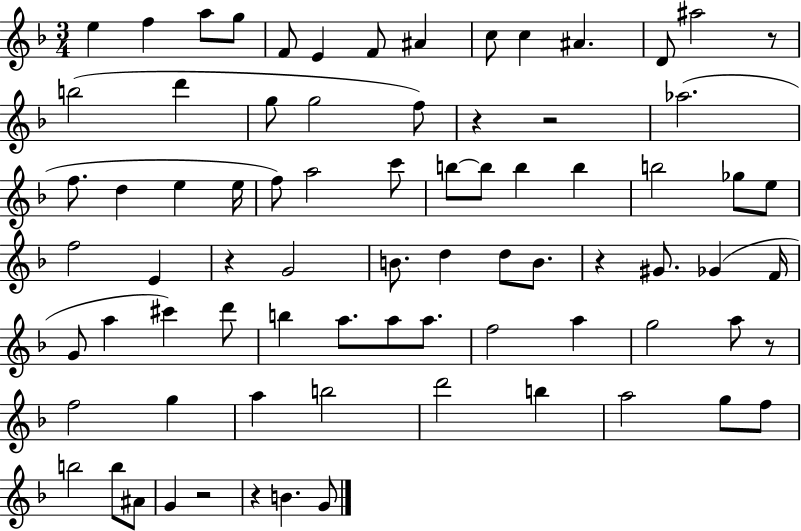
X:1
T:
M:3/4
L:1/8
K:F
e2 f2 a g | F E2 F ^A2 | c c2 ^A3 | D ^a4 z |
(=b4 d'2 | g g4 f) | z2 z4 | (_a6 |
f3/2 d2 e2 e/2 | f) a4 c' | =b- =b =b2 =b2 | =b4 _g e |
f4 E2 | z2 G4 | =B3/2 d2 d =B3/2 | z2 ^G3/2 (_G2 F/2 |
G a2 ^c'2) d' | =b2 a3/2 a a3/2 | f4 a2 | g4 a z |
f4 g2 | a2 =b4 | d'4 =b2 | a4 g f |
=b4 =b ^A | G2 z4 | z2 =B3 G |]